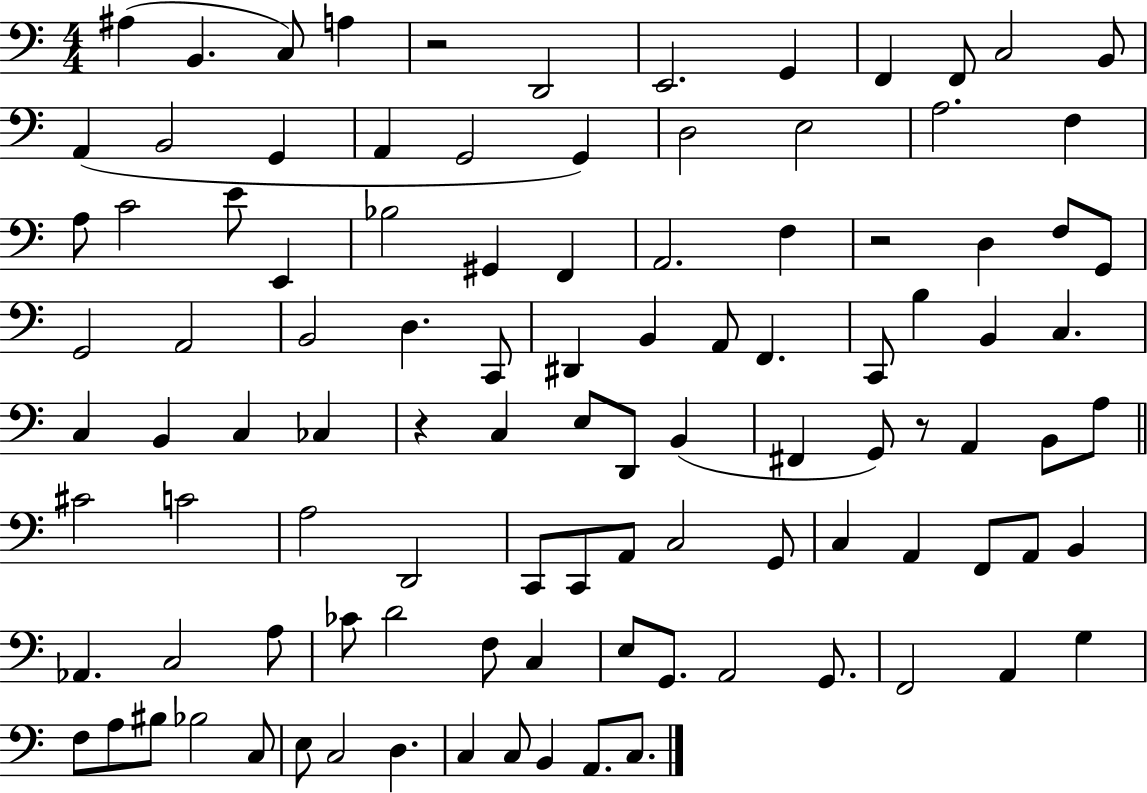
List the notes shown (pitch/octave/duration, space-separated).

A#3/q B2/q. C3/e A3/q R/h D2/h E2/h. G2/q F2/q F2/e C3/h B2/e A2/q B2/h G2/q A2/q G2/h G2/q D3/h E3/h A3/h. F3/q A3/e C4/h E4/e E2/q Bb3/h G#2/q F2/q A2/h. F3/q R/h D3/q F3/e G2/e G2/h A2/h B2/h D3/q. C2/e D#2/q B2/q A2/e F2/q. C2/e B3/q B2/q C3/q. C3/q B2/q C3/q Cb3/q R/q C3/q E3/e D2/e B2/q F#2/q G2/e R/e A2/q B2/e A3/e C#4/h C4/h A3/h D2/h C2/e C2/e A2/e C3/h G2/e C3/q A2/q F2/e A2/e B2/q Ab2/q. C3/h A3/e Cb4/e D4/h F3/e C3/q E3/e G2/e. A2/h G2/e. F2/h A2/q G3/q F3/e A3/e B#3/e Bb3/h C3/e E3/e C3/h D3/q. C3/q C3/e B2/q A2/e. C3/e.